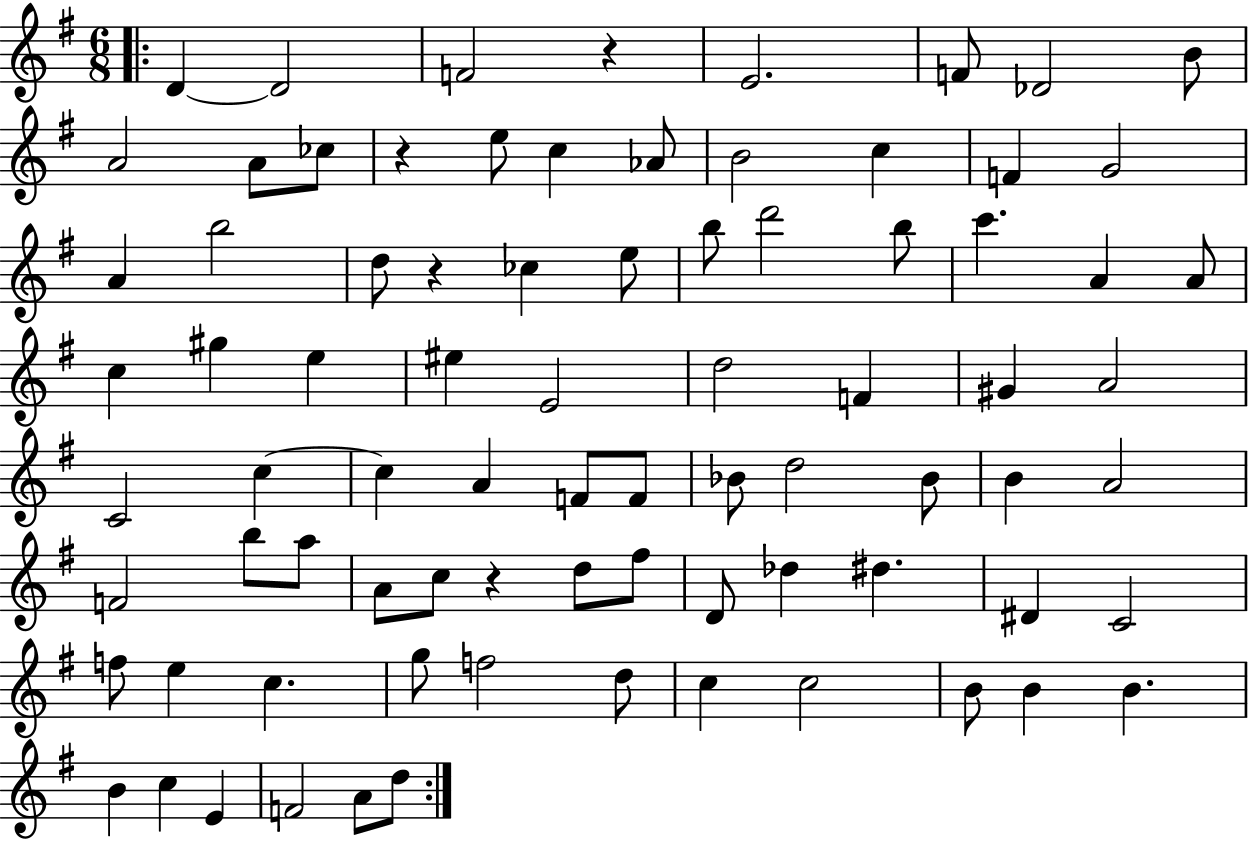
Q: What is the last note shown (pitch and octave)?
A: D5